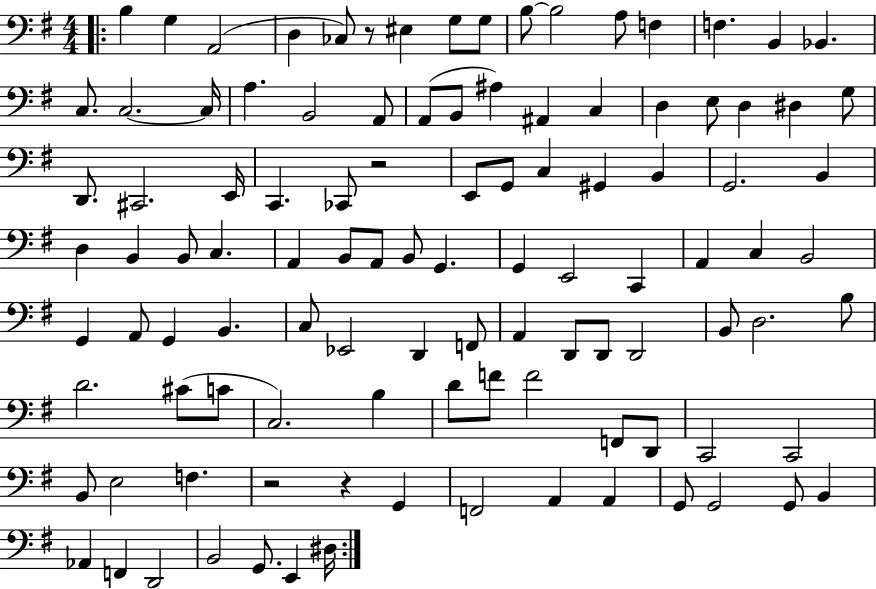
B3/q G3/q A2/h D3/q Cb3/e R/e E#3/q G3/e G3/e B3/e B3/h A3/e F3/q F3/q. B2/q Bb2/q. C3/e. C3/h. C3/s A3/q. B2/h A2/e A2/e B2/e A#3/q A#2/q C3/q D3/q E3/e D3/q D#3/q G3/e D2/e. C#2/h. E2/s C2/q. Cb2/e R/h E2/e G2/e C3/q G#2/q B2/q G2/h. B2/q D3/q B2/q B2/e C3/q. A2/q B2/e A2/e B2/e G2/q. G2/q E2/h C2/q A2/q C3/q B2/h G2/q A2/e G2/q B2/q. C3/e Eb2/h D2/q F2/e A2/q D2/e D2/e D2/h B2/e D3/h. B3/e D4/h. C#4/e C4/e C3/h. B3/q D4/e F4/e F4/h F2/e D2/e C2/h C2/h B2/e E3/h F3/q. R/h R/q G2/q F2/h A2/q A2/q G2/e G2/h G2/e B2/q Ab2/q F2/q D2/h B2/h G2/e. E2/q D#3/s